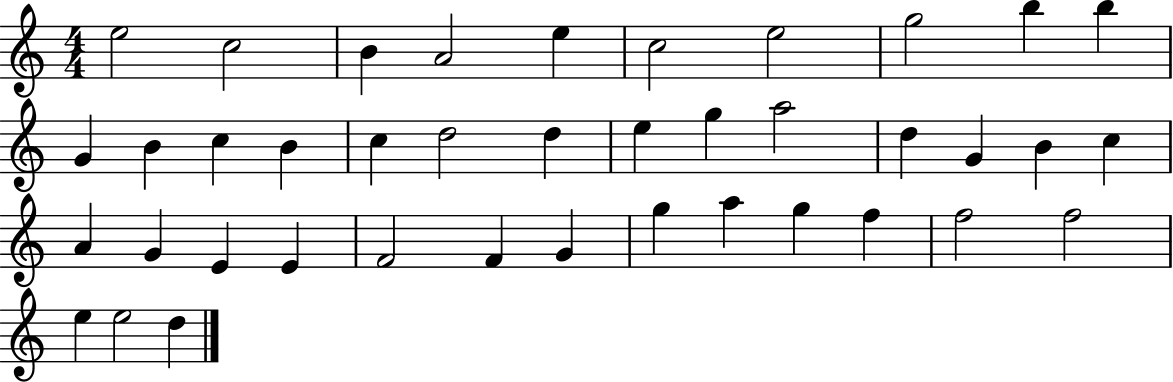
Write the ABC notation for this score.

X:1
T:
M:4/4
L:1/8
K:C
e4 c4 | B2 A4 e2 | c4 e4 | g4 b2 b2 |
G2 B2 c2 B2 | c2 d4 d2 | e2 g2 a4 | d2 G2 B2 c2 |
A2 G2 E2 E2 | F4 F2 G2 | g2 a2 g2 f2 | f4 f4 |
e2 e4 d2 |]